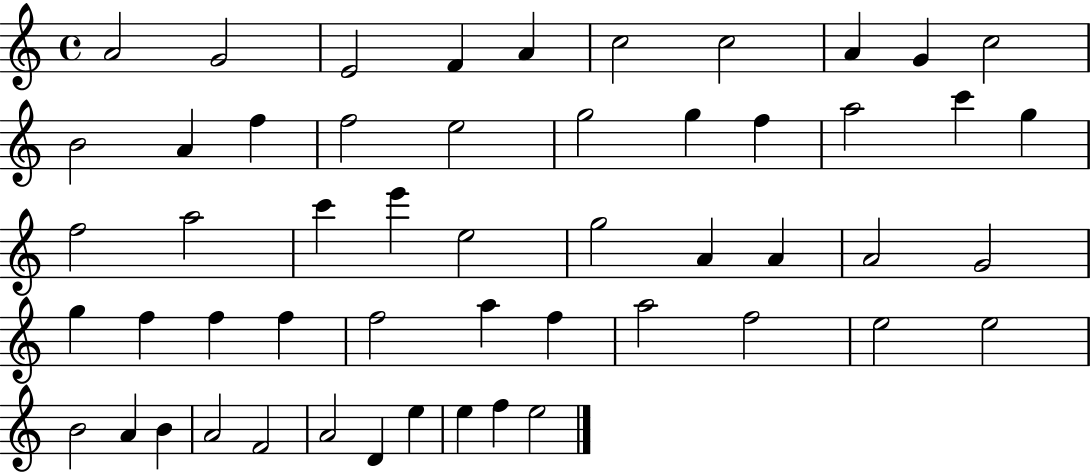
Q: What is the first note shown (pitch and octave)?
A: A4